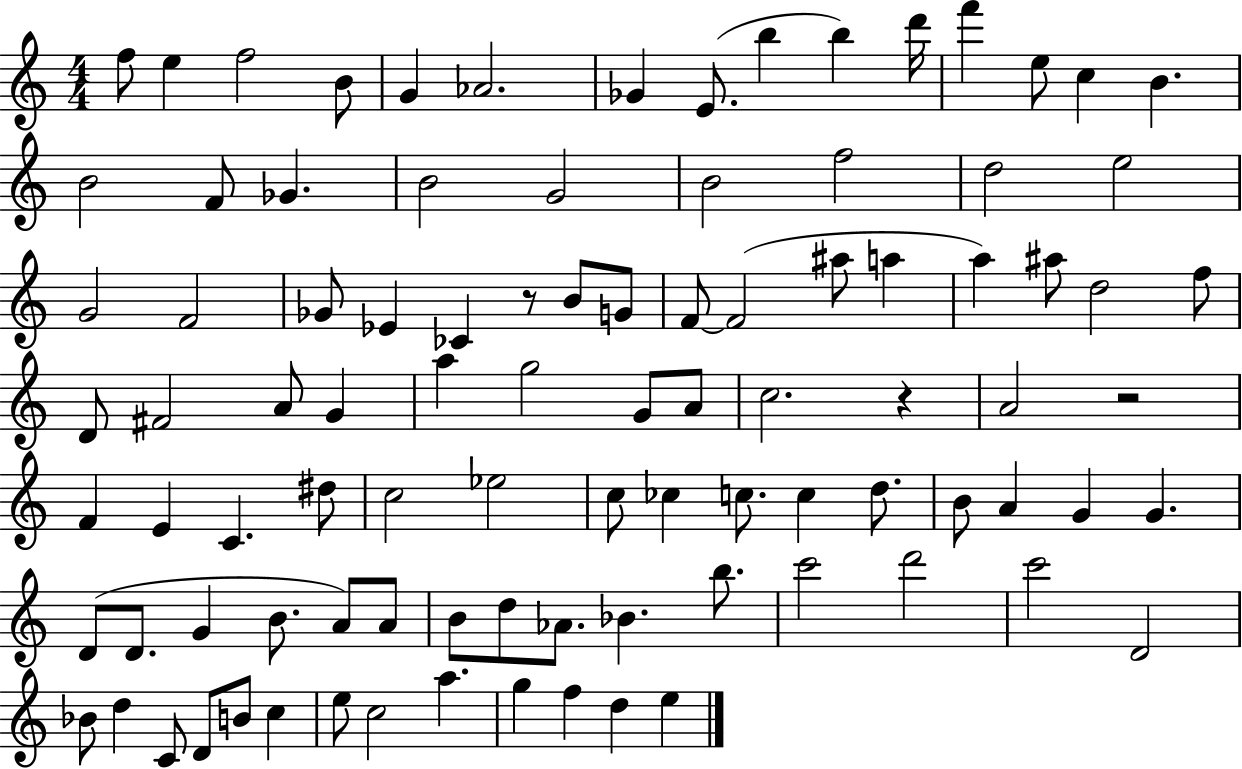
{
  \clef treble
  \numericTimeSignature
  \time 4/4
  \key c \major
  f''8 e''4 f''2 b'8 | g'4 aes'2. | ges'4 e'8.( b''4 b''4) d'''16 | f'''4 e''8 c''4 b'4. | \break b'2 f'8 ges'4. | b'2 g'2 | b'2 f''2 | d''2 e''2 | \break g'2 f'2 | ges'8 ees'4 ces'4 r8 b'8 g'8 | f'8~ f'2( ais''8 a''4 | a''4) ais''8 d''2 f''8 | \break d'8 fis'2 a'8 g'4 | a''4 g''2 g'8 a'8 | c''2. r4 | a'2 r2 | \break f'4 e'4 c'4. dis''8 | c''2 ees''2 | c''8 ces''4 c''8. c''4 d''8. | b'8 a'4 g'4 g'4. | \break d'8( d'8. g'4 b'8. a'8) a'8 | b'8 d''8 aes'8. bes'4. b''8. | c'''2 d'''2 | c'''2 d'2 | \break bes'8 d''4 c'8 d'8 b'8 c''4 | e''8 c''2 a''4. | g''4 f''4 d''4 e''4 | \bar "|."
}